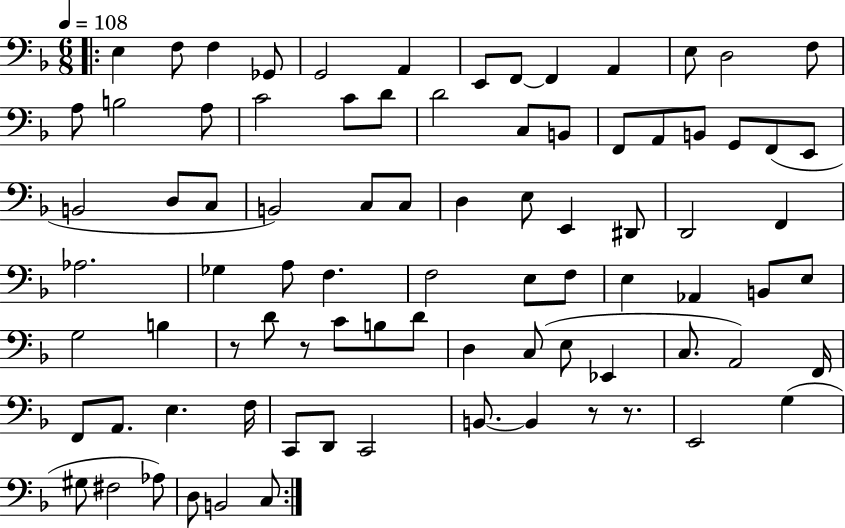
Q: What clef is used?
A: bass